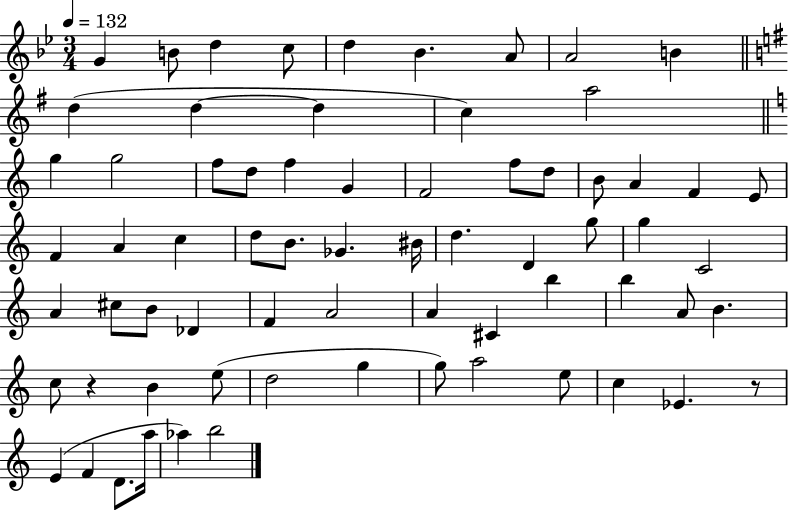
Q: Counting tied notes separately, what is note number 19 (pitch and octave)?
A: F5